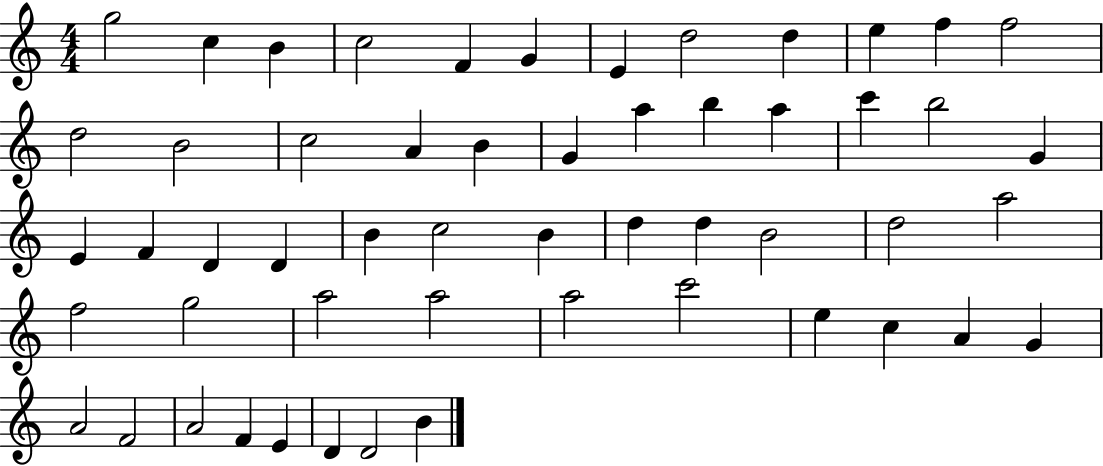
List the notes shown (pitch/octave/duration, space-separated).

G5/h C5/q B4/q C5/h F4/q G4/q E4/q D5/h D5/q E5/q F5/q F5/h D5/h B4/h C5/h A4/q B4/q G4/q A5/q B5/q A5/q C6/q B5/h G4/q E4/q F4/q D4/q D4/q B4/q C5/h B4/q D5/q D5/q B4/h D5/h A5/h F5/h G5/h A5/h A5/h A5/h C6/h E5/q C5/q A4/q G4/q A4/h F4/h A4/h F4/q E4/q D4/q D4/h B4/q